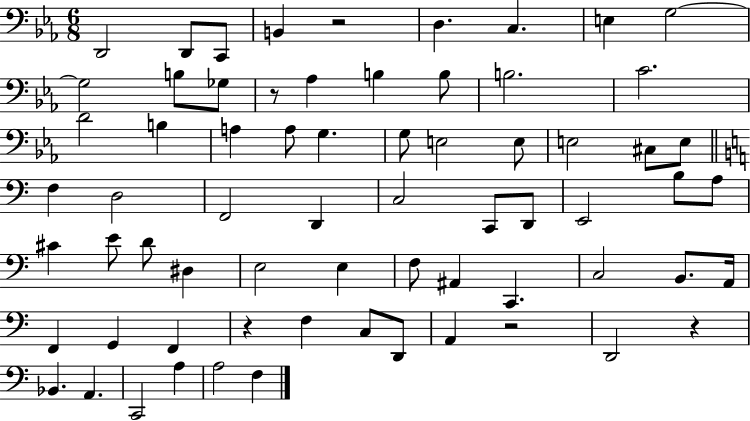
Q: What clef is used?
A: bass